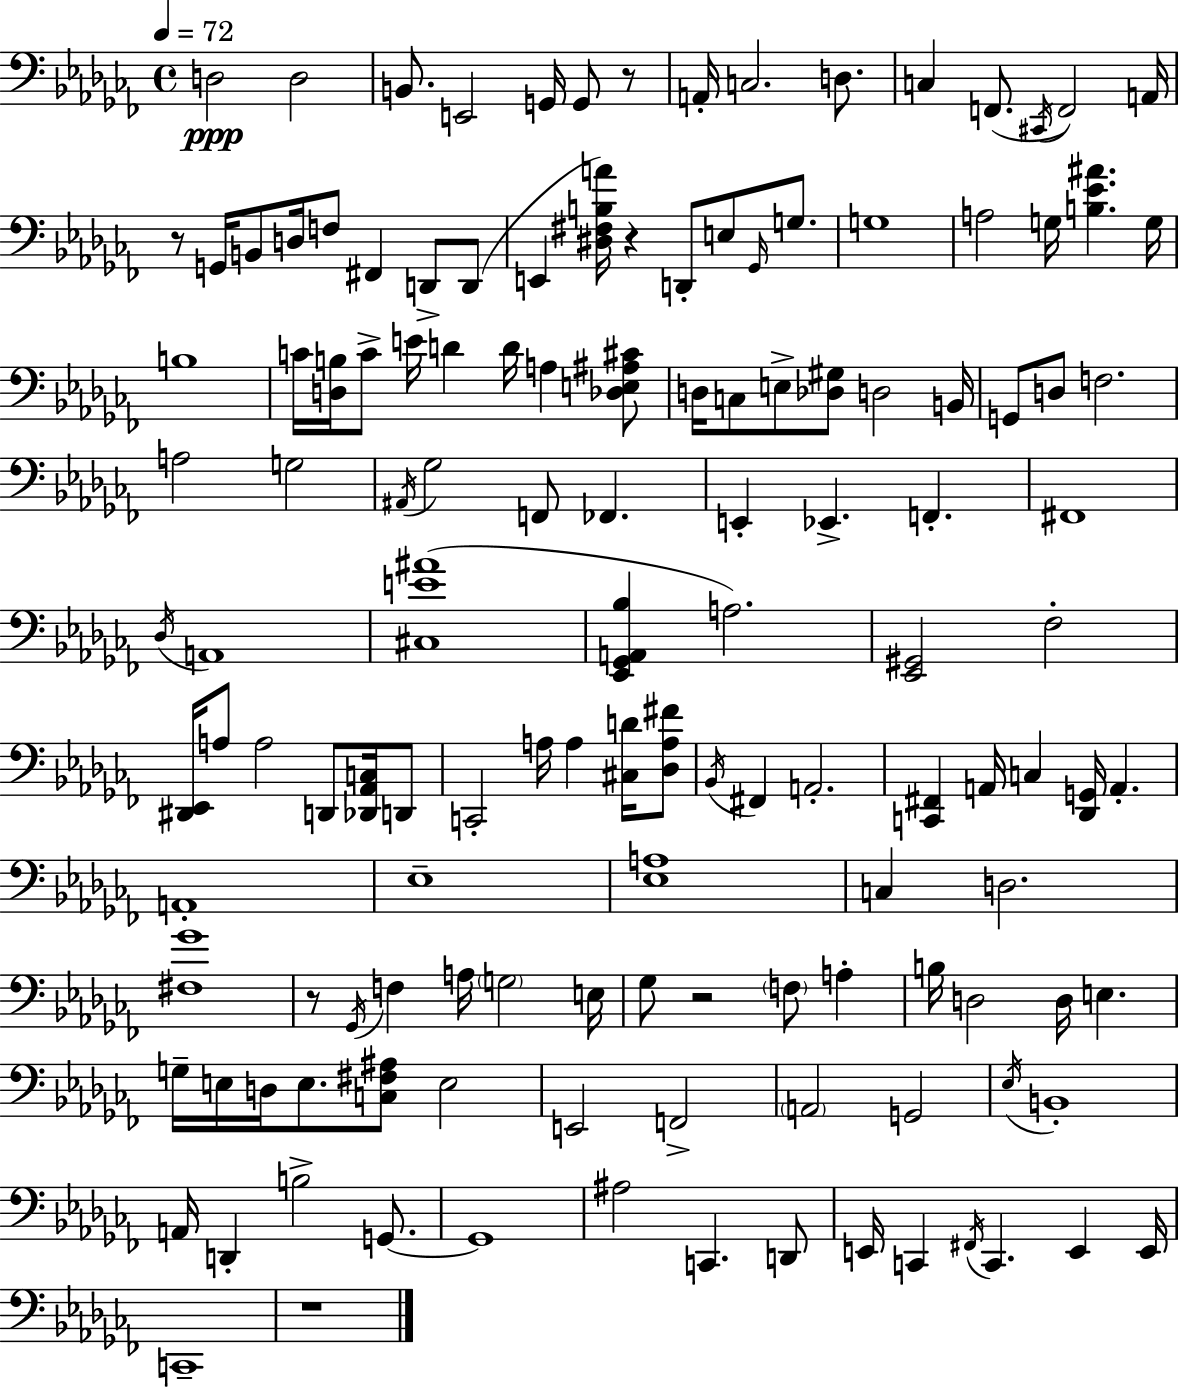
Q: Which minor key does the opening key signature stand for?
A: Ab minor